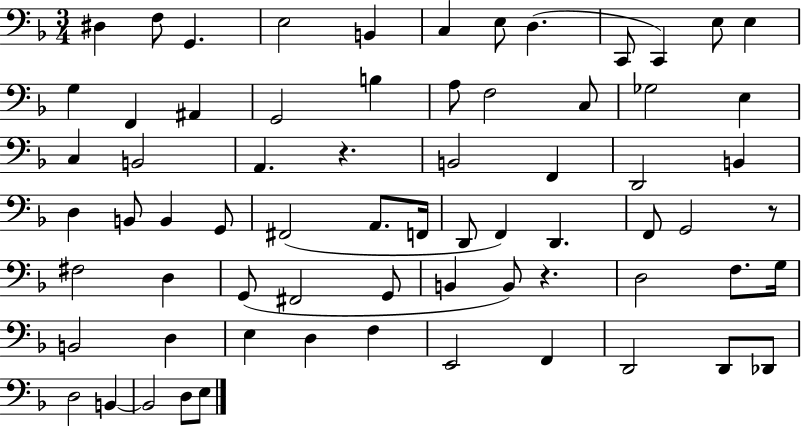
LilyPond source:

{
  \clef bass
  \numericTimeSignature
  \time 3/4
  \key f \major
  dis4 f8 g,4. | e2 b,4 | c4 e8 d4.( | c,8 c,4) e8 e4 | \break g4 f,4 ais,4 | g,2 b4 | a8 f2 c8 | ges2 e4 | \break c4 b,2 | a,4. r4. | b,2 f,4 | d,2 b,4 | \break d4 b,8 b,4 g,8 | fis,2( a,8. f,16 | d,8 f,4) d,4. | f,8 g,2 r8 | \break fis2 d4 | g,8( fis,2 g,8 | b,4 b,8) r4. | d2 f8. g16 | \break b,2 d4 | e4 d4 f4 | e,2 f,4 | d,2 d,8 des,8 | \break d2 b,4~ | b,2 d8 e8 | \bar "|."
}